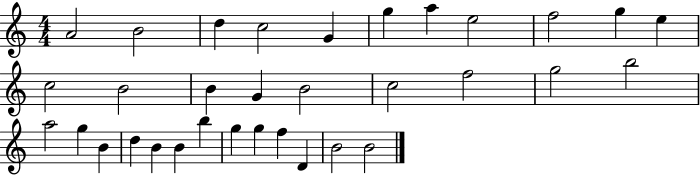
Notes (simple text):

A4/h B4/h D5/q C5/h G4/q G5/q A5/q E5/h F5/h G5/q E5/q C5/h B4/h B4/q G4/q B4/h C5/h F5/h G5/h B5/h A5/h G5/q B4/q D5/q B4/q B4/q B5/q G5/q G5/q F5/q D4/q B4/h B4/h